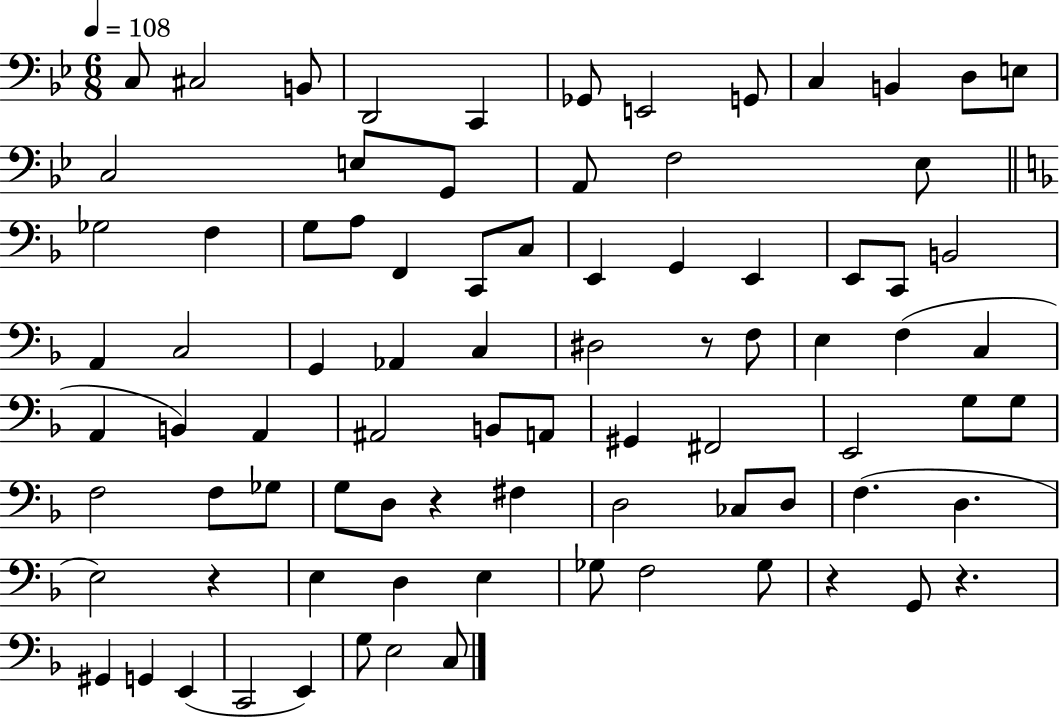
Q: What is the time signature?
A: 6/8